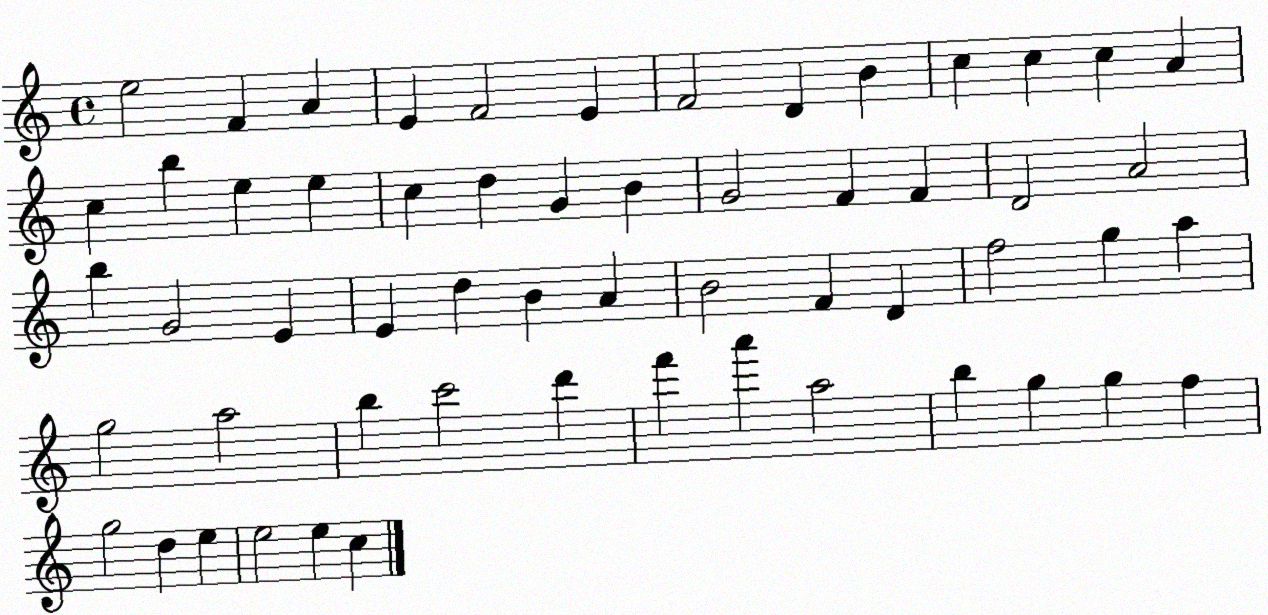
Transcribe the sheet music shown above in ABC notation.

X:1
T:
M:C
L:1/8
K:C
e4 F2 A2 | E2 F4 E2 | F4 D2 B2 | c2 c2 c2 A2 |
c2 b2 e2 e2 | c2 d2 G2 B2 | G4 F2 F2 | D4 A4 |
b2 G4 E2 | E2 d2 B2 A2 | B4 F2 D2 | f4 g2 a2 |
g4 a4 | b2 c'4 d'2 | f'2 a'2 a4 | b2 g2 g2 f2 |
g4 d2 e2 | e4 e2 c2 |]